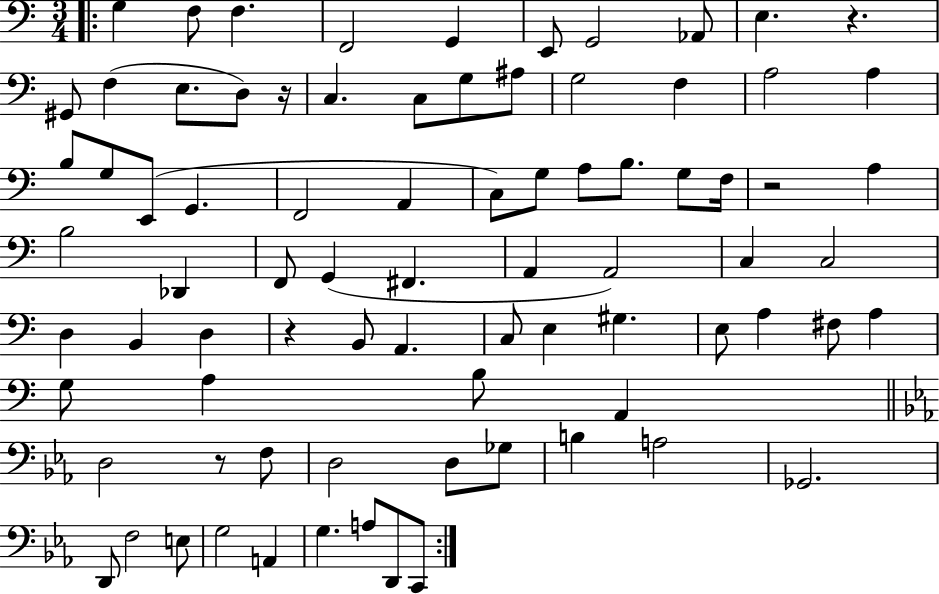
G3/q F3/e F3/q. F2/h G2/q E2/e G2/h Ab2/e E3/q. R/q. G#2/e F3/q E3/e. D3/e R/s C3/q. C3/e G3/e A#3/e G3/h F3/q A3/h A3/q B3/e G3/e E2/e G2/q. F2/h A2/q C3/e G3/e A3/e B3/e. G3/e F3/s R/h A3/q B3/h Db2/q F2/e G2/q F#2/q. A2/q A2/h C3/q C3/h D3/q B2/q D3/q R/q B2/e A2/q. C3/e E3/q G#3/q. E3/e A3/q F#3/e A3/q G3/e A3/q B3/e A2/q D3/h R/e F3/e D3/h D3/e Gb3/e B3/q A3/h Gb2/h. D2/e F3/h E3/e G3/h A2/q G3/q. A3/e D2/e C2/e